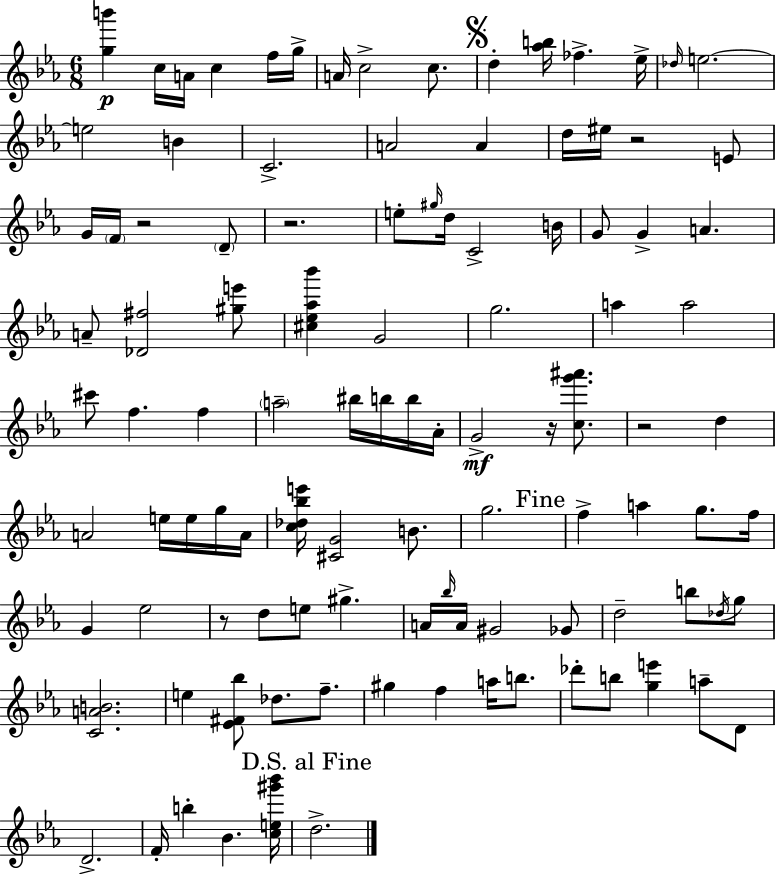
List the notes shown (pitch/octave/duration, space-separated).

[G5,B6]/q C5/s A4/s C5/q F5/s G5/s A4/s C5/h C5/e. D5/q [Ab5,B5]/s Fb5/q. Eb5/s {Db5/s} E5/h. E5/h B4/q C4/h. A4/h A4/q D5/s E#5/s R/h E4/e G4/s F4/s R/h D4/e R/h. E5/e {G#5/s} D5/s C4/h B4/s G4/e G4/q A4/q. A4/e [Db4,F#5]/h [G#5,E6]/e [C#5,Eb5,Ab5,Bb6]/q G4/h G5/h. A5/q A5/h C#6/e F5/q. F5/q A5/h B#5/s B5/s B5/s Ab4/s G4/h R/s [C5,G6,A#6]/e. R/h D5/q A4/h E5/s E5/s G5/s A4/s [C5,Db5,Bb5,E6]/s [C#4,G4]/h B4/e. G5/h. F5/q A5/q G5/e. F5/s G4/q Eb5/h R/e D5/e E5/e G#5/q. A4/s {Bb5/s} A4/s G#4/h Gb4/e D5/h B5/e {Db5/s} G5/e [C4,A4,B4]/h. E5/q [Eb4,F#4,Bb5]/e Db5/e. F5/e. G#5/q F5/q A5/s B5/e. Db6/e B5/e [G5,E6]/q A5/e D4/e D4/h. F4/s B5/q Bb4/q. [C5,E5,G#6,Bb6]/s D5/h.